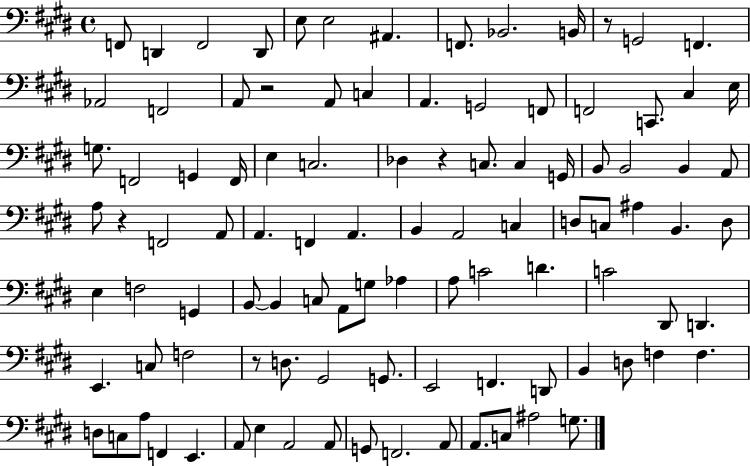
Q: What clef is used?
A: bass